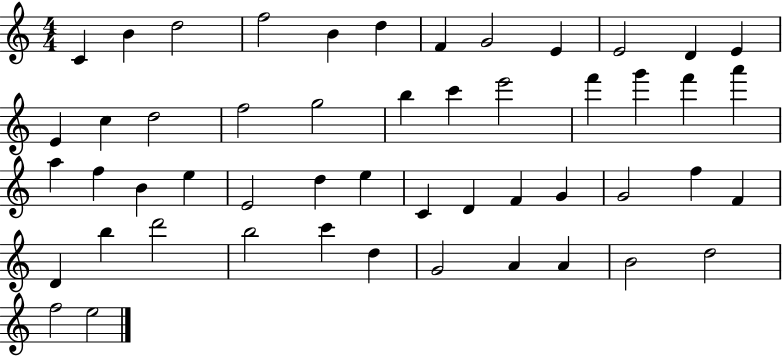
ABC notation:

X:1
T:
M:4/4
L:1/8
K:C
C2 B2 d4 | f4 B2 d2 | F2 G4 E2 | E4 D2 E2 |
E2 c2 d4 | f4 g4 | b2 c'2 e'4 | f'2 g'2 f'2 a'2 |
a2 f2 B2 e2 | E4 d2 e2 | C2 D2 F2 G2 | G4 f2 F2 |
D2 b2 d'4 | b4 c'2 d2 | G4 A2 A2 | B4 d4 |
f4 e4 |]